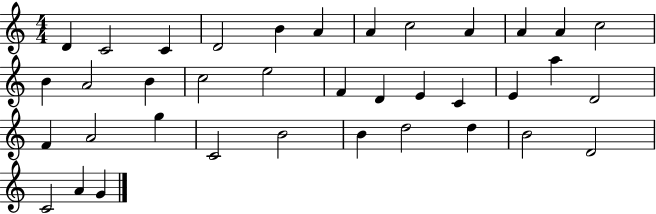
X:1
T:
M:4/4
L:1/8
K:C
D2 C4 C2 | D4 B2 A2 | A2 c4 A2 | A2 A2 c4 |
B2 A4 B2 | c4 e4 | F2 D2 E2 C2 | E2 a2 D4 |
F2 A4 g2 | C4 B4 | B2 d4 d2 | B4 D4 |
C4 A2 G2 |]